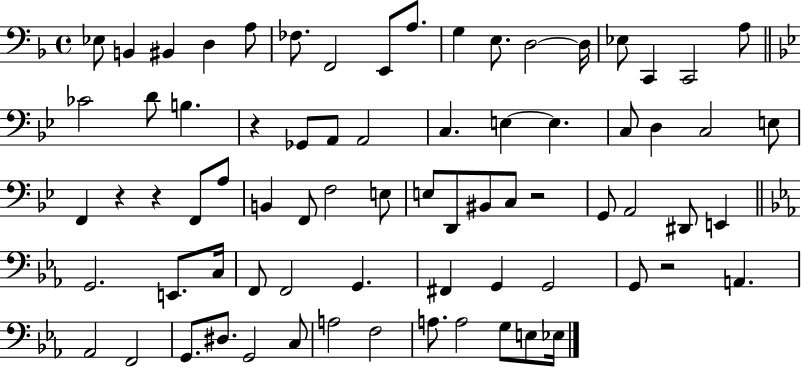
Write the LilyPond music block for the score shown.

{
  \clef bass
  \time 4/4
  \defaultTimeSignature
  \key f \major
  ees8 b,4 bis,4 d4 a8 | fes8. f,2 e,8 a8. | g4 e8. d2~ d16 | ees8 c,4 c,2 a8 | \break \bar "||" \break \key bes \major ces'2 d'8 b4. | r4 ges,8 a,8 a,2 | c4. e4~ e4. | c8 d4 c2 e8 | \break f,4 r4 r4 f,8 a8 | b,4 f,8 f2 e8 | e8 d,8 bis,8 c8 r2 | g,8 a,2 dis,8 e,4 | \break \bar "||" \break \key ees \major g,2. e,8. c16 | f,8 f,2 g,4. | fis,4 g,4 g,2 | g,8 r2 a,4. | \break aes,2 f,2 | g,8. dis8. g,2 c8 | a2 f2 | a8. a2 g8 e8 ees16 | \break \bar "|."
}